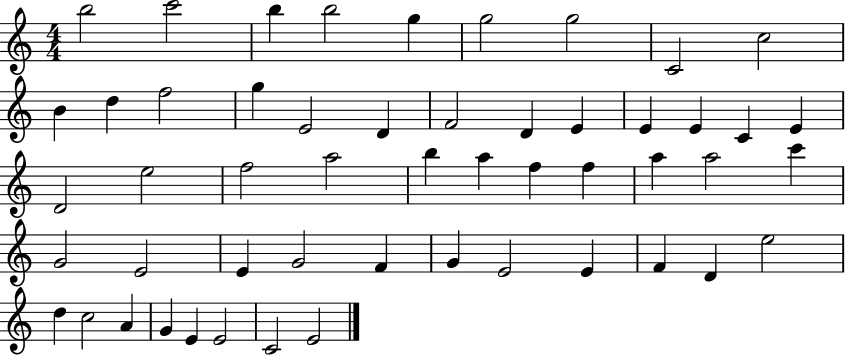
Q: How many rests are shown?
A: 0